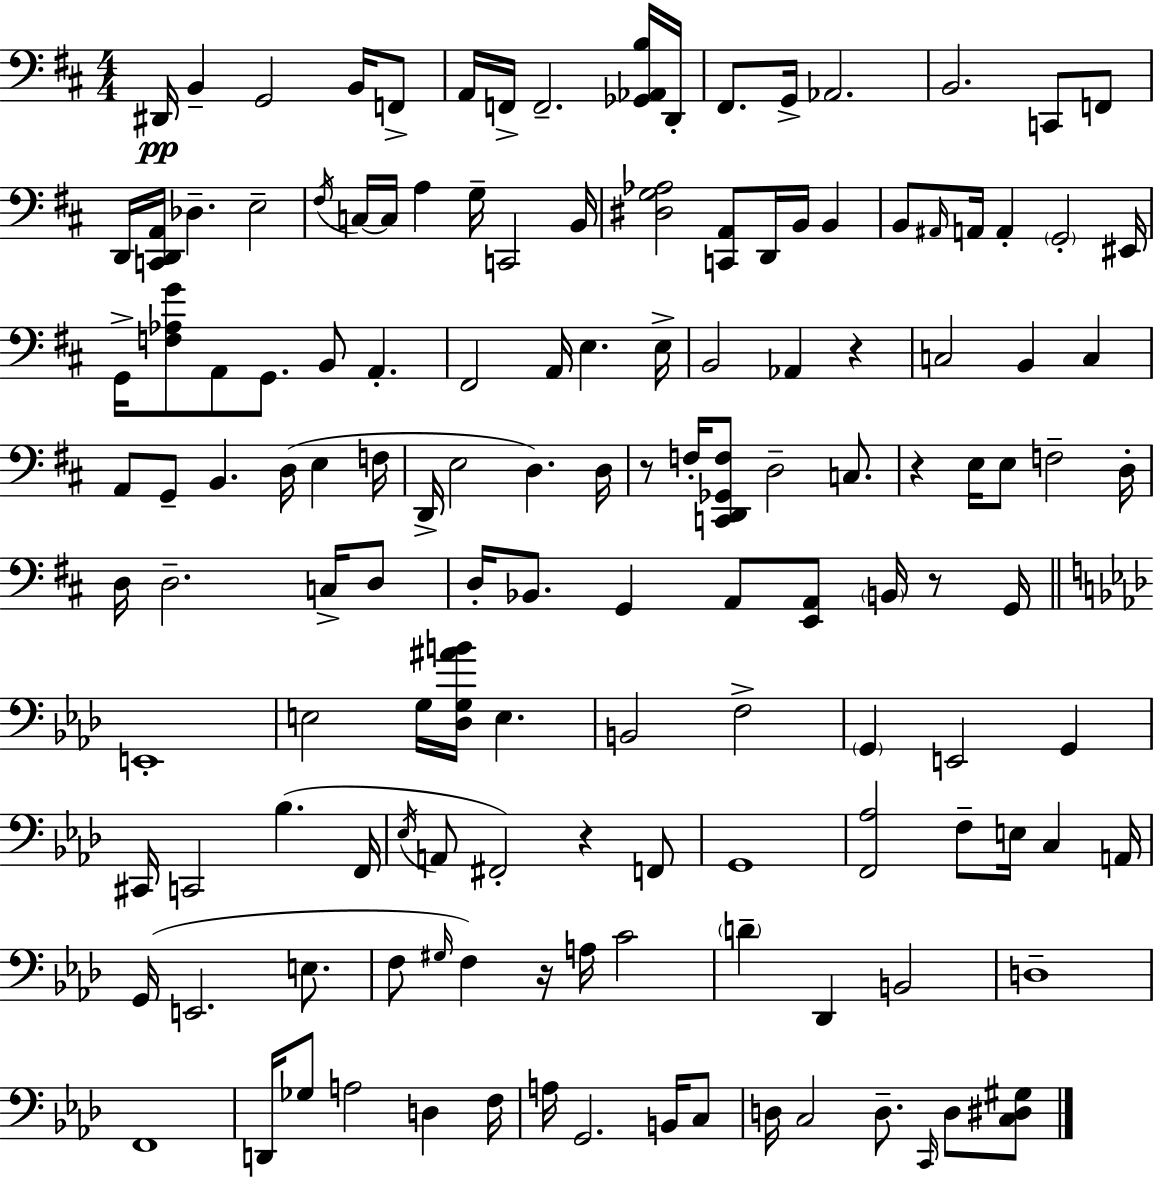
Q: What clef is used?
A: bass